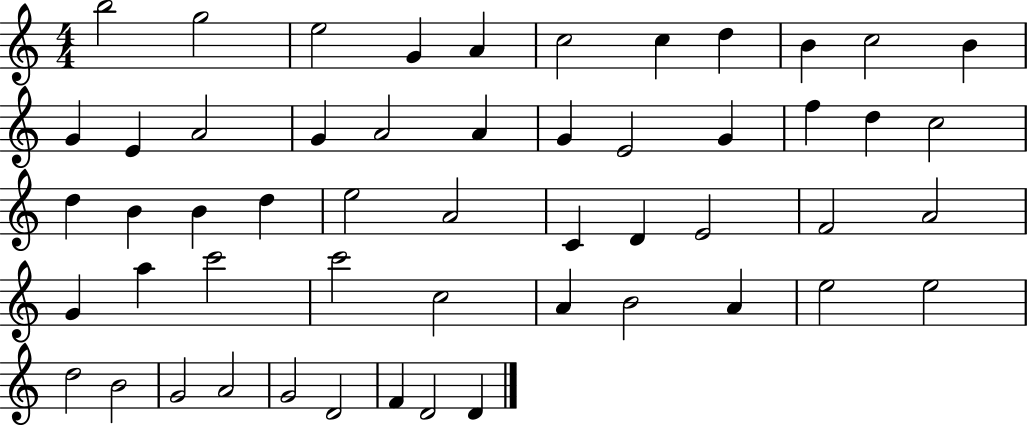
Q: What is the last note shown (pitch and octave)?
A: D4